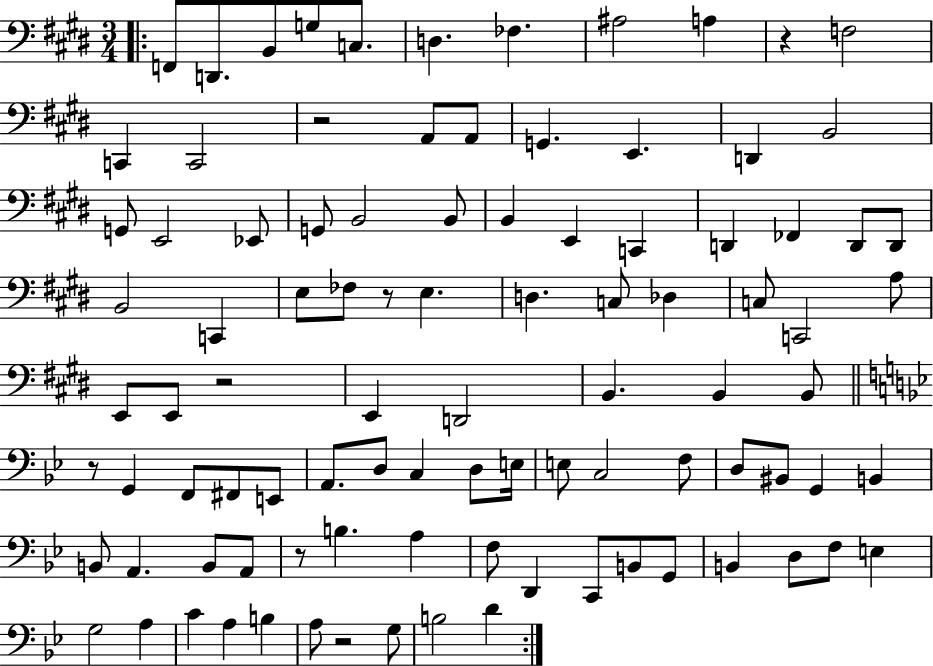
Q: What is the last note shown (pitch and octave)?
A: D4